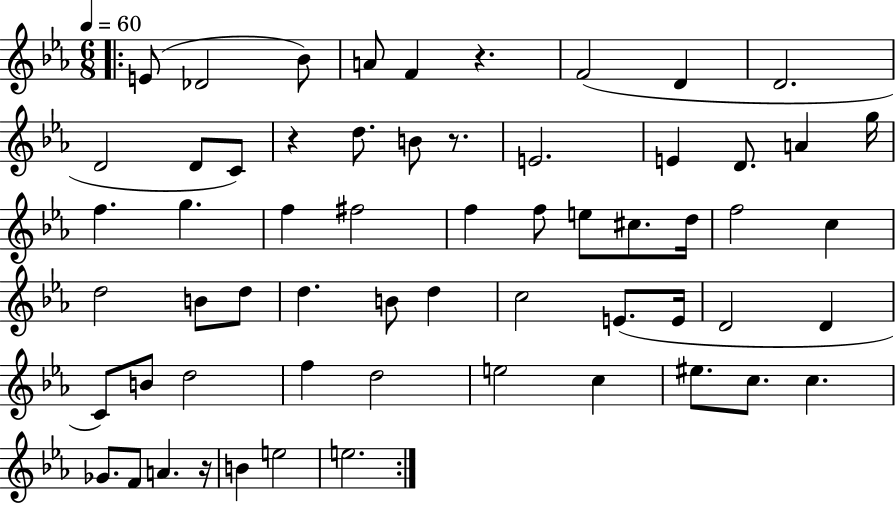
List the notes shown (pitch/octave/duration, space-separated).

E4/e Db4/h Bb4/e A4/e F4/q R/q. F4/h D4/q D4/h. D4/h D4/e C4/e R/q D5/e. B4/e R/e. E4/h. E4/q D4/e. A4/q G5/s F5/q. G5/q. F5/q F#5/h F5/q F5/e E5/e C#5/e. D5/s F5/h C5/q D5/h B4/e D5/e D5/q. B4/e D5/q C5/h E4/e. E4/s D4/h D4/q C4/e B4/e D5/h F5/q D5/h E5/h C5/q E#5/e. C5/e. C5/q. Gb4/e. F4/e A4/q. R/s B4/q E5/h E5/h.